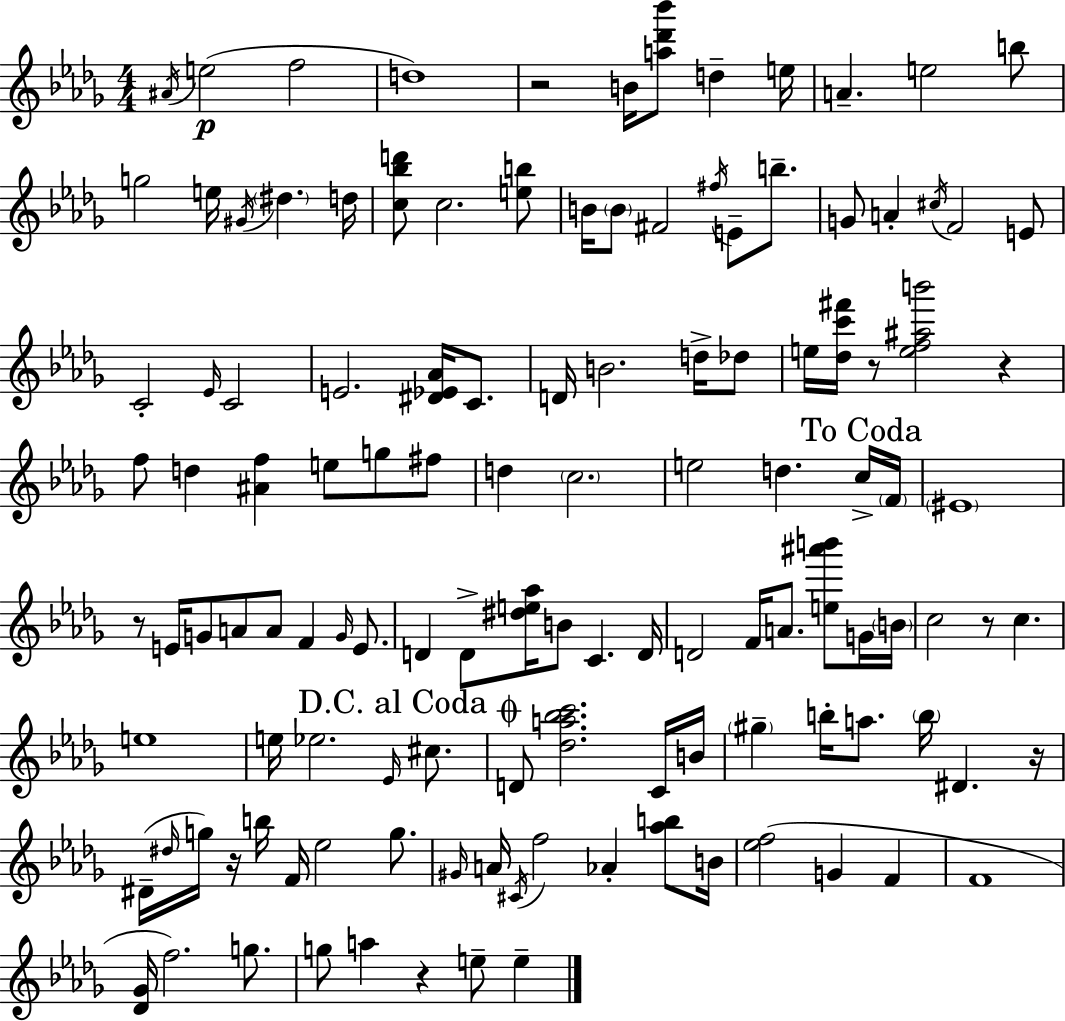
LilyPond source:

{
  \clef treble
  \numericTimeSignature
  \time 4/4
  \key bes \minor
  \acciaccatura { ais'16 }(\p e''2 f''2 | d''1) | r2 b'16 <a'' des''' bes'''>8 d''4-- e''16 | a'4.-- e''2 b''8 | \break g''2 e''16 \acciaccatura { gis'16 } \parenthesize dis''4. d''16 | <c'' bes'' d'''>8 c''2. <e'' b''>8 | b'16 \parenthesize b'8 fis'2 \acciaccatura { fis''16 } e'8-- b''8.-- | g'8 a'4-. \acciaccatura { cis''16 } f'2 e'8 | \break c'2-. \grace { ees'16 } c'2 | e'2. <dis' ees' aes'>16 c'8. | d'16 b'2. d''16-> des''8 | e''16 <des'' c''' fis'''>16 r8 <e'' f'' ais'' b'''>2 r4 | \break f''8 d''4 <ais' f''>4 e''8 g''8 fis''8 | d''4 \parenthesize c''2. | e''2 d''4. c''16-> \parenthesize f'16 | \once \override Score.RehearsalMark.break-visibility = #begin-of-line-invisible \once \override Score.RehearsalMark.self-alignment-X = #RIGHT \mark "To Coda" \parenthesize eis'1 | \break r8 e'16 g'8 a'8 a'8 f'4 \grace { g'16 } e'8. | d'4 d'8-> <dis'' e'' aes''>16 b'8 c'4. d'16 | d'2 f'16 a'8. <e'' ais''' b'''>8 g'16 \parenthesize b'16 | c''2 r8 c''4. | \break e''1 | e''16 ees''2. \grace { ees'16 } cis''8. | \once \override Score.RehearsalMark.break-visibility = #begin-of-line-invisible \once \override Score.RehearsalMark.self-alignment-X = #RIGHT \mark "D.C. al Coda" <>^\markup { \musicglyph "scripts.coda" } d'8 <des'' a'' bes'' c'''>2. c'16 b'16 | \parenthesize gis''4-- b''16-. a''8. \parenthesize b''16 dis'4. r16 | \break dis'16--( \grace { dis''16 } g''16) r16 b''16 f'16 ees''2 g''8. | \grace { gis'16 } a'16 \acciaccatura { cis'16 } f''2 aes'4-. <aes'' b''>8 b'16 | <ees'' f''>2( g'4 f'4 | f'1 | \break <des' ges'>16 f''2.) g''8. | g''8 a''4 r4 e''8-- e''4-- | \bar "|."
}